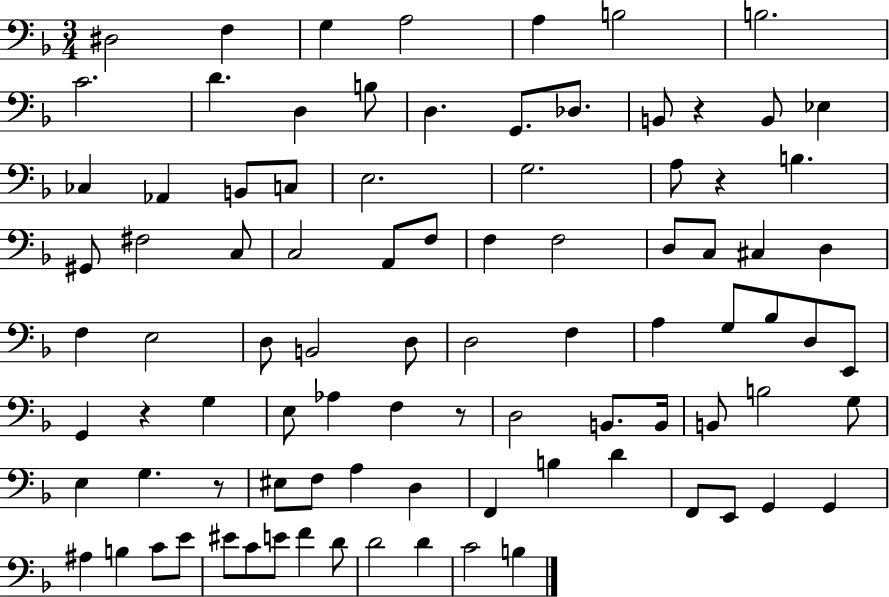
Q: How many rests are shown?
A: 5